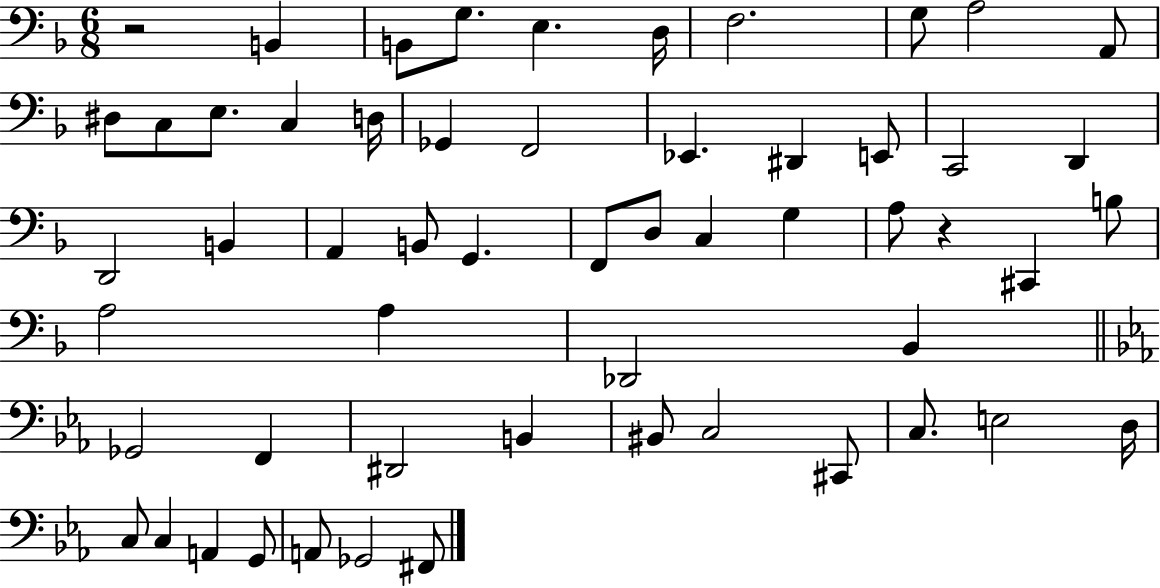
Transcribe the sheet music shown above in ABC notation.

X:1
T:
M:6/8
L:1/8
K:F clef=bass
z4 =B,,2 | =B,, G,3/2 E,3 D,/2 | F,6 | G, A,4 A,, |
^D, C, E,3/2 C,2 =D,/2 | _G,,2 F,,4 | _E,,3 ^D,,2 =E,, | C,,4 D,,2 |
D,,4 =B,,2 | A,,2 =B,, G,,3 | F,, D, C,2 G,2 | A, z2 ^C,,2 =B, |
A,4 A,2 | _D,,4 B,,2 ||
K:Eb clef=bass
_G,,4 F,,2 | ^D,,4 =B,,2 | ^B,, C,4 ^C,, | C,3/2 =E,4 D,/2 |
C, C,2 =A,,2 G,, | =A,, _G,,4 ^F,, |]